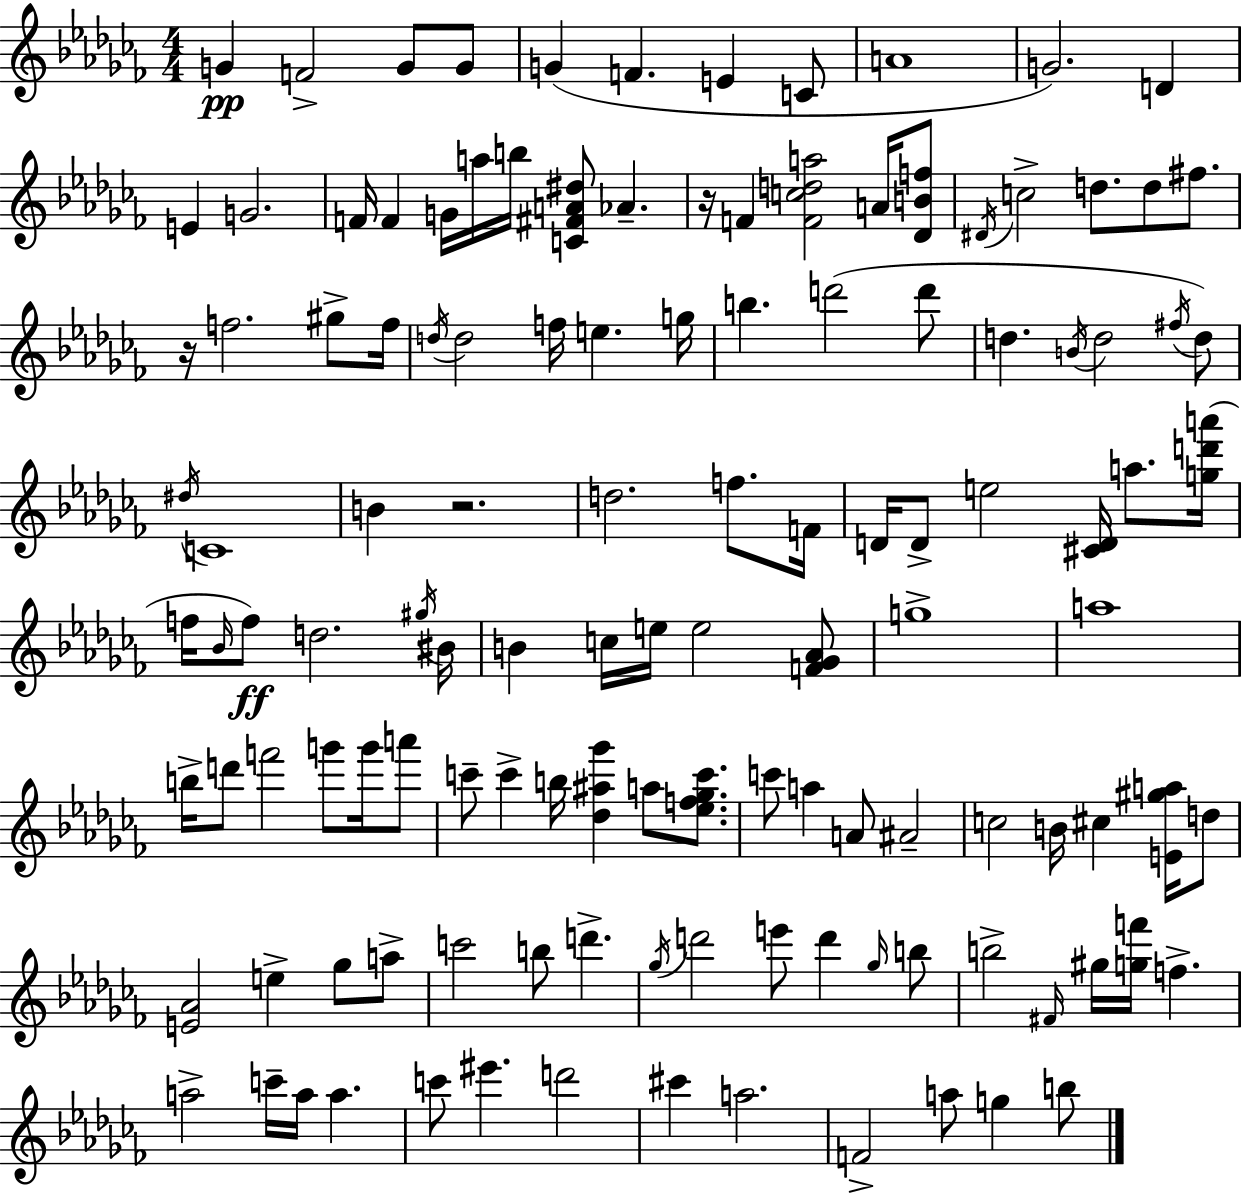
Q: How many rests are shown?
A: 3